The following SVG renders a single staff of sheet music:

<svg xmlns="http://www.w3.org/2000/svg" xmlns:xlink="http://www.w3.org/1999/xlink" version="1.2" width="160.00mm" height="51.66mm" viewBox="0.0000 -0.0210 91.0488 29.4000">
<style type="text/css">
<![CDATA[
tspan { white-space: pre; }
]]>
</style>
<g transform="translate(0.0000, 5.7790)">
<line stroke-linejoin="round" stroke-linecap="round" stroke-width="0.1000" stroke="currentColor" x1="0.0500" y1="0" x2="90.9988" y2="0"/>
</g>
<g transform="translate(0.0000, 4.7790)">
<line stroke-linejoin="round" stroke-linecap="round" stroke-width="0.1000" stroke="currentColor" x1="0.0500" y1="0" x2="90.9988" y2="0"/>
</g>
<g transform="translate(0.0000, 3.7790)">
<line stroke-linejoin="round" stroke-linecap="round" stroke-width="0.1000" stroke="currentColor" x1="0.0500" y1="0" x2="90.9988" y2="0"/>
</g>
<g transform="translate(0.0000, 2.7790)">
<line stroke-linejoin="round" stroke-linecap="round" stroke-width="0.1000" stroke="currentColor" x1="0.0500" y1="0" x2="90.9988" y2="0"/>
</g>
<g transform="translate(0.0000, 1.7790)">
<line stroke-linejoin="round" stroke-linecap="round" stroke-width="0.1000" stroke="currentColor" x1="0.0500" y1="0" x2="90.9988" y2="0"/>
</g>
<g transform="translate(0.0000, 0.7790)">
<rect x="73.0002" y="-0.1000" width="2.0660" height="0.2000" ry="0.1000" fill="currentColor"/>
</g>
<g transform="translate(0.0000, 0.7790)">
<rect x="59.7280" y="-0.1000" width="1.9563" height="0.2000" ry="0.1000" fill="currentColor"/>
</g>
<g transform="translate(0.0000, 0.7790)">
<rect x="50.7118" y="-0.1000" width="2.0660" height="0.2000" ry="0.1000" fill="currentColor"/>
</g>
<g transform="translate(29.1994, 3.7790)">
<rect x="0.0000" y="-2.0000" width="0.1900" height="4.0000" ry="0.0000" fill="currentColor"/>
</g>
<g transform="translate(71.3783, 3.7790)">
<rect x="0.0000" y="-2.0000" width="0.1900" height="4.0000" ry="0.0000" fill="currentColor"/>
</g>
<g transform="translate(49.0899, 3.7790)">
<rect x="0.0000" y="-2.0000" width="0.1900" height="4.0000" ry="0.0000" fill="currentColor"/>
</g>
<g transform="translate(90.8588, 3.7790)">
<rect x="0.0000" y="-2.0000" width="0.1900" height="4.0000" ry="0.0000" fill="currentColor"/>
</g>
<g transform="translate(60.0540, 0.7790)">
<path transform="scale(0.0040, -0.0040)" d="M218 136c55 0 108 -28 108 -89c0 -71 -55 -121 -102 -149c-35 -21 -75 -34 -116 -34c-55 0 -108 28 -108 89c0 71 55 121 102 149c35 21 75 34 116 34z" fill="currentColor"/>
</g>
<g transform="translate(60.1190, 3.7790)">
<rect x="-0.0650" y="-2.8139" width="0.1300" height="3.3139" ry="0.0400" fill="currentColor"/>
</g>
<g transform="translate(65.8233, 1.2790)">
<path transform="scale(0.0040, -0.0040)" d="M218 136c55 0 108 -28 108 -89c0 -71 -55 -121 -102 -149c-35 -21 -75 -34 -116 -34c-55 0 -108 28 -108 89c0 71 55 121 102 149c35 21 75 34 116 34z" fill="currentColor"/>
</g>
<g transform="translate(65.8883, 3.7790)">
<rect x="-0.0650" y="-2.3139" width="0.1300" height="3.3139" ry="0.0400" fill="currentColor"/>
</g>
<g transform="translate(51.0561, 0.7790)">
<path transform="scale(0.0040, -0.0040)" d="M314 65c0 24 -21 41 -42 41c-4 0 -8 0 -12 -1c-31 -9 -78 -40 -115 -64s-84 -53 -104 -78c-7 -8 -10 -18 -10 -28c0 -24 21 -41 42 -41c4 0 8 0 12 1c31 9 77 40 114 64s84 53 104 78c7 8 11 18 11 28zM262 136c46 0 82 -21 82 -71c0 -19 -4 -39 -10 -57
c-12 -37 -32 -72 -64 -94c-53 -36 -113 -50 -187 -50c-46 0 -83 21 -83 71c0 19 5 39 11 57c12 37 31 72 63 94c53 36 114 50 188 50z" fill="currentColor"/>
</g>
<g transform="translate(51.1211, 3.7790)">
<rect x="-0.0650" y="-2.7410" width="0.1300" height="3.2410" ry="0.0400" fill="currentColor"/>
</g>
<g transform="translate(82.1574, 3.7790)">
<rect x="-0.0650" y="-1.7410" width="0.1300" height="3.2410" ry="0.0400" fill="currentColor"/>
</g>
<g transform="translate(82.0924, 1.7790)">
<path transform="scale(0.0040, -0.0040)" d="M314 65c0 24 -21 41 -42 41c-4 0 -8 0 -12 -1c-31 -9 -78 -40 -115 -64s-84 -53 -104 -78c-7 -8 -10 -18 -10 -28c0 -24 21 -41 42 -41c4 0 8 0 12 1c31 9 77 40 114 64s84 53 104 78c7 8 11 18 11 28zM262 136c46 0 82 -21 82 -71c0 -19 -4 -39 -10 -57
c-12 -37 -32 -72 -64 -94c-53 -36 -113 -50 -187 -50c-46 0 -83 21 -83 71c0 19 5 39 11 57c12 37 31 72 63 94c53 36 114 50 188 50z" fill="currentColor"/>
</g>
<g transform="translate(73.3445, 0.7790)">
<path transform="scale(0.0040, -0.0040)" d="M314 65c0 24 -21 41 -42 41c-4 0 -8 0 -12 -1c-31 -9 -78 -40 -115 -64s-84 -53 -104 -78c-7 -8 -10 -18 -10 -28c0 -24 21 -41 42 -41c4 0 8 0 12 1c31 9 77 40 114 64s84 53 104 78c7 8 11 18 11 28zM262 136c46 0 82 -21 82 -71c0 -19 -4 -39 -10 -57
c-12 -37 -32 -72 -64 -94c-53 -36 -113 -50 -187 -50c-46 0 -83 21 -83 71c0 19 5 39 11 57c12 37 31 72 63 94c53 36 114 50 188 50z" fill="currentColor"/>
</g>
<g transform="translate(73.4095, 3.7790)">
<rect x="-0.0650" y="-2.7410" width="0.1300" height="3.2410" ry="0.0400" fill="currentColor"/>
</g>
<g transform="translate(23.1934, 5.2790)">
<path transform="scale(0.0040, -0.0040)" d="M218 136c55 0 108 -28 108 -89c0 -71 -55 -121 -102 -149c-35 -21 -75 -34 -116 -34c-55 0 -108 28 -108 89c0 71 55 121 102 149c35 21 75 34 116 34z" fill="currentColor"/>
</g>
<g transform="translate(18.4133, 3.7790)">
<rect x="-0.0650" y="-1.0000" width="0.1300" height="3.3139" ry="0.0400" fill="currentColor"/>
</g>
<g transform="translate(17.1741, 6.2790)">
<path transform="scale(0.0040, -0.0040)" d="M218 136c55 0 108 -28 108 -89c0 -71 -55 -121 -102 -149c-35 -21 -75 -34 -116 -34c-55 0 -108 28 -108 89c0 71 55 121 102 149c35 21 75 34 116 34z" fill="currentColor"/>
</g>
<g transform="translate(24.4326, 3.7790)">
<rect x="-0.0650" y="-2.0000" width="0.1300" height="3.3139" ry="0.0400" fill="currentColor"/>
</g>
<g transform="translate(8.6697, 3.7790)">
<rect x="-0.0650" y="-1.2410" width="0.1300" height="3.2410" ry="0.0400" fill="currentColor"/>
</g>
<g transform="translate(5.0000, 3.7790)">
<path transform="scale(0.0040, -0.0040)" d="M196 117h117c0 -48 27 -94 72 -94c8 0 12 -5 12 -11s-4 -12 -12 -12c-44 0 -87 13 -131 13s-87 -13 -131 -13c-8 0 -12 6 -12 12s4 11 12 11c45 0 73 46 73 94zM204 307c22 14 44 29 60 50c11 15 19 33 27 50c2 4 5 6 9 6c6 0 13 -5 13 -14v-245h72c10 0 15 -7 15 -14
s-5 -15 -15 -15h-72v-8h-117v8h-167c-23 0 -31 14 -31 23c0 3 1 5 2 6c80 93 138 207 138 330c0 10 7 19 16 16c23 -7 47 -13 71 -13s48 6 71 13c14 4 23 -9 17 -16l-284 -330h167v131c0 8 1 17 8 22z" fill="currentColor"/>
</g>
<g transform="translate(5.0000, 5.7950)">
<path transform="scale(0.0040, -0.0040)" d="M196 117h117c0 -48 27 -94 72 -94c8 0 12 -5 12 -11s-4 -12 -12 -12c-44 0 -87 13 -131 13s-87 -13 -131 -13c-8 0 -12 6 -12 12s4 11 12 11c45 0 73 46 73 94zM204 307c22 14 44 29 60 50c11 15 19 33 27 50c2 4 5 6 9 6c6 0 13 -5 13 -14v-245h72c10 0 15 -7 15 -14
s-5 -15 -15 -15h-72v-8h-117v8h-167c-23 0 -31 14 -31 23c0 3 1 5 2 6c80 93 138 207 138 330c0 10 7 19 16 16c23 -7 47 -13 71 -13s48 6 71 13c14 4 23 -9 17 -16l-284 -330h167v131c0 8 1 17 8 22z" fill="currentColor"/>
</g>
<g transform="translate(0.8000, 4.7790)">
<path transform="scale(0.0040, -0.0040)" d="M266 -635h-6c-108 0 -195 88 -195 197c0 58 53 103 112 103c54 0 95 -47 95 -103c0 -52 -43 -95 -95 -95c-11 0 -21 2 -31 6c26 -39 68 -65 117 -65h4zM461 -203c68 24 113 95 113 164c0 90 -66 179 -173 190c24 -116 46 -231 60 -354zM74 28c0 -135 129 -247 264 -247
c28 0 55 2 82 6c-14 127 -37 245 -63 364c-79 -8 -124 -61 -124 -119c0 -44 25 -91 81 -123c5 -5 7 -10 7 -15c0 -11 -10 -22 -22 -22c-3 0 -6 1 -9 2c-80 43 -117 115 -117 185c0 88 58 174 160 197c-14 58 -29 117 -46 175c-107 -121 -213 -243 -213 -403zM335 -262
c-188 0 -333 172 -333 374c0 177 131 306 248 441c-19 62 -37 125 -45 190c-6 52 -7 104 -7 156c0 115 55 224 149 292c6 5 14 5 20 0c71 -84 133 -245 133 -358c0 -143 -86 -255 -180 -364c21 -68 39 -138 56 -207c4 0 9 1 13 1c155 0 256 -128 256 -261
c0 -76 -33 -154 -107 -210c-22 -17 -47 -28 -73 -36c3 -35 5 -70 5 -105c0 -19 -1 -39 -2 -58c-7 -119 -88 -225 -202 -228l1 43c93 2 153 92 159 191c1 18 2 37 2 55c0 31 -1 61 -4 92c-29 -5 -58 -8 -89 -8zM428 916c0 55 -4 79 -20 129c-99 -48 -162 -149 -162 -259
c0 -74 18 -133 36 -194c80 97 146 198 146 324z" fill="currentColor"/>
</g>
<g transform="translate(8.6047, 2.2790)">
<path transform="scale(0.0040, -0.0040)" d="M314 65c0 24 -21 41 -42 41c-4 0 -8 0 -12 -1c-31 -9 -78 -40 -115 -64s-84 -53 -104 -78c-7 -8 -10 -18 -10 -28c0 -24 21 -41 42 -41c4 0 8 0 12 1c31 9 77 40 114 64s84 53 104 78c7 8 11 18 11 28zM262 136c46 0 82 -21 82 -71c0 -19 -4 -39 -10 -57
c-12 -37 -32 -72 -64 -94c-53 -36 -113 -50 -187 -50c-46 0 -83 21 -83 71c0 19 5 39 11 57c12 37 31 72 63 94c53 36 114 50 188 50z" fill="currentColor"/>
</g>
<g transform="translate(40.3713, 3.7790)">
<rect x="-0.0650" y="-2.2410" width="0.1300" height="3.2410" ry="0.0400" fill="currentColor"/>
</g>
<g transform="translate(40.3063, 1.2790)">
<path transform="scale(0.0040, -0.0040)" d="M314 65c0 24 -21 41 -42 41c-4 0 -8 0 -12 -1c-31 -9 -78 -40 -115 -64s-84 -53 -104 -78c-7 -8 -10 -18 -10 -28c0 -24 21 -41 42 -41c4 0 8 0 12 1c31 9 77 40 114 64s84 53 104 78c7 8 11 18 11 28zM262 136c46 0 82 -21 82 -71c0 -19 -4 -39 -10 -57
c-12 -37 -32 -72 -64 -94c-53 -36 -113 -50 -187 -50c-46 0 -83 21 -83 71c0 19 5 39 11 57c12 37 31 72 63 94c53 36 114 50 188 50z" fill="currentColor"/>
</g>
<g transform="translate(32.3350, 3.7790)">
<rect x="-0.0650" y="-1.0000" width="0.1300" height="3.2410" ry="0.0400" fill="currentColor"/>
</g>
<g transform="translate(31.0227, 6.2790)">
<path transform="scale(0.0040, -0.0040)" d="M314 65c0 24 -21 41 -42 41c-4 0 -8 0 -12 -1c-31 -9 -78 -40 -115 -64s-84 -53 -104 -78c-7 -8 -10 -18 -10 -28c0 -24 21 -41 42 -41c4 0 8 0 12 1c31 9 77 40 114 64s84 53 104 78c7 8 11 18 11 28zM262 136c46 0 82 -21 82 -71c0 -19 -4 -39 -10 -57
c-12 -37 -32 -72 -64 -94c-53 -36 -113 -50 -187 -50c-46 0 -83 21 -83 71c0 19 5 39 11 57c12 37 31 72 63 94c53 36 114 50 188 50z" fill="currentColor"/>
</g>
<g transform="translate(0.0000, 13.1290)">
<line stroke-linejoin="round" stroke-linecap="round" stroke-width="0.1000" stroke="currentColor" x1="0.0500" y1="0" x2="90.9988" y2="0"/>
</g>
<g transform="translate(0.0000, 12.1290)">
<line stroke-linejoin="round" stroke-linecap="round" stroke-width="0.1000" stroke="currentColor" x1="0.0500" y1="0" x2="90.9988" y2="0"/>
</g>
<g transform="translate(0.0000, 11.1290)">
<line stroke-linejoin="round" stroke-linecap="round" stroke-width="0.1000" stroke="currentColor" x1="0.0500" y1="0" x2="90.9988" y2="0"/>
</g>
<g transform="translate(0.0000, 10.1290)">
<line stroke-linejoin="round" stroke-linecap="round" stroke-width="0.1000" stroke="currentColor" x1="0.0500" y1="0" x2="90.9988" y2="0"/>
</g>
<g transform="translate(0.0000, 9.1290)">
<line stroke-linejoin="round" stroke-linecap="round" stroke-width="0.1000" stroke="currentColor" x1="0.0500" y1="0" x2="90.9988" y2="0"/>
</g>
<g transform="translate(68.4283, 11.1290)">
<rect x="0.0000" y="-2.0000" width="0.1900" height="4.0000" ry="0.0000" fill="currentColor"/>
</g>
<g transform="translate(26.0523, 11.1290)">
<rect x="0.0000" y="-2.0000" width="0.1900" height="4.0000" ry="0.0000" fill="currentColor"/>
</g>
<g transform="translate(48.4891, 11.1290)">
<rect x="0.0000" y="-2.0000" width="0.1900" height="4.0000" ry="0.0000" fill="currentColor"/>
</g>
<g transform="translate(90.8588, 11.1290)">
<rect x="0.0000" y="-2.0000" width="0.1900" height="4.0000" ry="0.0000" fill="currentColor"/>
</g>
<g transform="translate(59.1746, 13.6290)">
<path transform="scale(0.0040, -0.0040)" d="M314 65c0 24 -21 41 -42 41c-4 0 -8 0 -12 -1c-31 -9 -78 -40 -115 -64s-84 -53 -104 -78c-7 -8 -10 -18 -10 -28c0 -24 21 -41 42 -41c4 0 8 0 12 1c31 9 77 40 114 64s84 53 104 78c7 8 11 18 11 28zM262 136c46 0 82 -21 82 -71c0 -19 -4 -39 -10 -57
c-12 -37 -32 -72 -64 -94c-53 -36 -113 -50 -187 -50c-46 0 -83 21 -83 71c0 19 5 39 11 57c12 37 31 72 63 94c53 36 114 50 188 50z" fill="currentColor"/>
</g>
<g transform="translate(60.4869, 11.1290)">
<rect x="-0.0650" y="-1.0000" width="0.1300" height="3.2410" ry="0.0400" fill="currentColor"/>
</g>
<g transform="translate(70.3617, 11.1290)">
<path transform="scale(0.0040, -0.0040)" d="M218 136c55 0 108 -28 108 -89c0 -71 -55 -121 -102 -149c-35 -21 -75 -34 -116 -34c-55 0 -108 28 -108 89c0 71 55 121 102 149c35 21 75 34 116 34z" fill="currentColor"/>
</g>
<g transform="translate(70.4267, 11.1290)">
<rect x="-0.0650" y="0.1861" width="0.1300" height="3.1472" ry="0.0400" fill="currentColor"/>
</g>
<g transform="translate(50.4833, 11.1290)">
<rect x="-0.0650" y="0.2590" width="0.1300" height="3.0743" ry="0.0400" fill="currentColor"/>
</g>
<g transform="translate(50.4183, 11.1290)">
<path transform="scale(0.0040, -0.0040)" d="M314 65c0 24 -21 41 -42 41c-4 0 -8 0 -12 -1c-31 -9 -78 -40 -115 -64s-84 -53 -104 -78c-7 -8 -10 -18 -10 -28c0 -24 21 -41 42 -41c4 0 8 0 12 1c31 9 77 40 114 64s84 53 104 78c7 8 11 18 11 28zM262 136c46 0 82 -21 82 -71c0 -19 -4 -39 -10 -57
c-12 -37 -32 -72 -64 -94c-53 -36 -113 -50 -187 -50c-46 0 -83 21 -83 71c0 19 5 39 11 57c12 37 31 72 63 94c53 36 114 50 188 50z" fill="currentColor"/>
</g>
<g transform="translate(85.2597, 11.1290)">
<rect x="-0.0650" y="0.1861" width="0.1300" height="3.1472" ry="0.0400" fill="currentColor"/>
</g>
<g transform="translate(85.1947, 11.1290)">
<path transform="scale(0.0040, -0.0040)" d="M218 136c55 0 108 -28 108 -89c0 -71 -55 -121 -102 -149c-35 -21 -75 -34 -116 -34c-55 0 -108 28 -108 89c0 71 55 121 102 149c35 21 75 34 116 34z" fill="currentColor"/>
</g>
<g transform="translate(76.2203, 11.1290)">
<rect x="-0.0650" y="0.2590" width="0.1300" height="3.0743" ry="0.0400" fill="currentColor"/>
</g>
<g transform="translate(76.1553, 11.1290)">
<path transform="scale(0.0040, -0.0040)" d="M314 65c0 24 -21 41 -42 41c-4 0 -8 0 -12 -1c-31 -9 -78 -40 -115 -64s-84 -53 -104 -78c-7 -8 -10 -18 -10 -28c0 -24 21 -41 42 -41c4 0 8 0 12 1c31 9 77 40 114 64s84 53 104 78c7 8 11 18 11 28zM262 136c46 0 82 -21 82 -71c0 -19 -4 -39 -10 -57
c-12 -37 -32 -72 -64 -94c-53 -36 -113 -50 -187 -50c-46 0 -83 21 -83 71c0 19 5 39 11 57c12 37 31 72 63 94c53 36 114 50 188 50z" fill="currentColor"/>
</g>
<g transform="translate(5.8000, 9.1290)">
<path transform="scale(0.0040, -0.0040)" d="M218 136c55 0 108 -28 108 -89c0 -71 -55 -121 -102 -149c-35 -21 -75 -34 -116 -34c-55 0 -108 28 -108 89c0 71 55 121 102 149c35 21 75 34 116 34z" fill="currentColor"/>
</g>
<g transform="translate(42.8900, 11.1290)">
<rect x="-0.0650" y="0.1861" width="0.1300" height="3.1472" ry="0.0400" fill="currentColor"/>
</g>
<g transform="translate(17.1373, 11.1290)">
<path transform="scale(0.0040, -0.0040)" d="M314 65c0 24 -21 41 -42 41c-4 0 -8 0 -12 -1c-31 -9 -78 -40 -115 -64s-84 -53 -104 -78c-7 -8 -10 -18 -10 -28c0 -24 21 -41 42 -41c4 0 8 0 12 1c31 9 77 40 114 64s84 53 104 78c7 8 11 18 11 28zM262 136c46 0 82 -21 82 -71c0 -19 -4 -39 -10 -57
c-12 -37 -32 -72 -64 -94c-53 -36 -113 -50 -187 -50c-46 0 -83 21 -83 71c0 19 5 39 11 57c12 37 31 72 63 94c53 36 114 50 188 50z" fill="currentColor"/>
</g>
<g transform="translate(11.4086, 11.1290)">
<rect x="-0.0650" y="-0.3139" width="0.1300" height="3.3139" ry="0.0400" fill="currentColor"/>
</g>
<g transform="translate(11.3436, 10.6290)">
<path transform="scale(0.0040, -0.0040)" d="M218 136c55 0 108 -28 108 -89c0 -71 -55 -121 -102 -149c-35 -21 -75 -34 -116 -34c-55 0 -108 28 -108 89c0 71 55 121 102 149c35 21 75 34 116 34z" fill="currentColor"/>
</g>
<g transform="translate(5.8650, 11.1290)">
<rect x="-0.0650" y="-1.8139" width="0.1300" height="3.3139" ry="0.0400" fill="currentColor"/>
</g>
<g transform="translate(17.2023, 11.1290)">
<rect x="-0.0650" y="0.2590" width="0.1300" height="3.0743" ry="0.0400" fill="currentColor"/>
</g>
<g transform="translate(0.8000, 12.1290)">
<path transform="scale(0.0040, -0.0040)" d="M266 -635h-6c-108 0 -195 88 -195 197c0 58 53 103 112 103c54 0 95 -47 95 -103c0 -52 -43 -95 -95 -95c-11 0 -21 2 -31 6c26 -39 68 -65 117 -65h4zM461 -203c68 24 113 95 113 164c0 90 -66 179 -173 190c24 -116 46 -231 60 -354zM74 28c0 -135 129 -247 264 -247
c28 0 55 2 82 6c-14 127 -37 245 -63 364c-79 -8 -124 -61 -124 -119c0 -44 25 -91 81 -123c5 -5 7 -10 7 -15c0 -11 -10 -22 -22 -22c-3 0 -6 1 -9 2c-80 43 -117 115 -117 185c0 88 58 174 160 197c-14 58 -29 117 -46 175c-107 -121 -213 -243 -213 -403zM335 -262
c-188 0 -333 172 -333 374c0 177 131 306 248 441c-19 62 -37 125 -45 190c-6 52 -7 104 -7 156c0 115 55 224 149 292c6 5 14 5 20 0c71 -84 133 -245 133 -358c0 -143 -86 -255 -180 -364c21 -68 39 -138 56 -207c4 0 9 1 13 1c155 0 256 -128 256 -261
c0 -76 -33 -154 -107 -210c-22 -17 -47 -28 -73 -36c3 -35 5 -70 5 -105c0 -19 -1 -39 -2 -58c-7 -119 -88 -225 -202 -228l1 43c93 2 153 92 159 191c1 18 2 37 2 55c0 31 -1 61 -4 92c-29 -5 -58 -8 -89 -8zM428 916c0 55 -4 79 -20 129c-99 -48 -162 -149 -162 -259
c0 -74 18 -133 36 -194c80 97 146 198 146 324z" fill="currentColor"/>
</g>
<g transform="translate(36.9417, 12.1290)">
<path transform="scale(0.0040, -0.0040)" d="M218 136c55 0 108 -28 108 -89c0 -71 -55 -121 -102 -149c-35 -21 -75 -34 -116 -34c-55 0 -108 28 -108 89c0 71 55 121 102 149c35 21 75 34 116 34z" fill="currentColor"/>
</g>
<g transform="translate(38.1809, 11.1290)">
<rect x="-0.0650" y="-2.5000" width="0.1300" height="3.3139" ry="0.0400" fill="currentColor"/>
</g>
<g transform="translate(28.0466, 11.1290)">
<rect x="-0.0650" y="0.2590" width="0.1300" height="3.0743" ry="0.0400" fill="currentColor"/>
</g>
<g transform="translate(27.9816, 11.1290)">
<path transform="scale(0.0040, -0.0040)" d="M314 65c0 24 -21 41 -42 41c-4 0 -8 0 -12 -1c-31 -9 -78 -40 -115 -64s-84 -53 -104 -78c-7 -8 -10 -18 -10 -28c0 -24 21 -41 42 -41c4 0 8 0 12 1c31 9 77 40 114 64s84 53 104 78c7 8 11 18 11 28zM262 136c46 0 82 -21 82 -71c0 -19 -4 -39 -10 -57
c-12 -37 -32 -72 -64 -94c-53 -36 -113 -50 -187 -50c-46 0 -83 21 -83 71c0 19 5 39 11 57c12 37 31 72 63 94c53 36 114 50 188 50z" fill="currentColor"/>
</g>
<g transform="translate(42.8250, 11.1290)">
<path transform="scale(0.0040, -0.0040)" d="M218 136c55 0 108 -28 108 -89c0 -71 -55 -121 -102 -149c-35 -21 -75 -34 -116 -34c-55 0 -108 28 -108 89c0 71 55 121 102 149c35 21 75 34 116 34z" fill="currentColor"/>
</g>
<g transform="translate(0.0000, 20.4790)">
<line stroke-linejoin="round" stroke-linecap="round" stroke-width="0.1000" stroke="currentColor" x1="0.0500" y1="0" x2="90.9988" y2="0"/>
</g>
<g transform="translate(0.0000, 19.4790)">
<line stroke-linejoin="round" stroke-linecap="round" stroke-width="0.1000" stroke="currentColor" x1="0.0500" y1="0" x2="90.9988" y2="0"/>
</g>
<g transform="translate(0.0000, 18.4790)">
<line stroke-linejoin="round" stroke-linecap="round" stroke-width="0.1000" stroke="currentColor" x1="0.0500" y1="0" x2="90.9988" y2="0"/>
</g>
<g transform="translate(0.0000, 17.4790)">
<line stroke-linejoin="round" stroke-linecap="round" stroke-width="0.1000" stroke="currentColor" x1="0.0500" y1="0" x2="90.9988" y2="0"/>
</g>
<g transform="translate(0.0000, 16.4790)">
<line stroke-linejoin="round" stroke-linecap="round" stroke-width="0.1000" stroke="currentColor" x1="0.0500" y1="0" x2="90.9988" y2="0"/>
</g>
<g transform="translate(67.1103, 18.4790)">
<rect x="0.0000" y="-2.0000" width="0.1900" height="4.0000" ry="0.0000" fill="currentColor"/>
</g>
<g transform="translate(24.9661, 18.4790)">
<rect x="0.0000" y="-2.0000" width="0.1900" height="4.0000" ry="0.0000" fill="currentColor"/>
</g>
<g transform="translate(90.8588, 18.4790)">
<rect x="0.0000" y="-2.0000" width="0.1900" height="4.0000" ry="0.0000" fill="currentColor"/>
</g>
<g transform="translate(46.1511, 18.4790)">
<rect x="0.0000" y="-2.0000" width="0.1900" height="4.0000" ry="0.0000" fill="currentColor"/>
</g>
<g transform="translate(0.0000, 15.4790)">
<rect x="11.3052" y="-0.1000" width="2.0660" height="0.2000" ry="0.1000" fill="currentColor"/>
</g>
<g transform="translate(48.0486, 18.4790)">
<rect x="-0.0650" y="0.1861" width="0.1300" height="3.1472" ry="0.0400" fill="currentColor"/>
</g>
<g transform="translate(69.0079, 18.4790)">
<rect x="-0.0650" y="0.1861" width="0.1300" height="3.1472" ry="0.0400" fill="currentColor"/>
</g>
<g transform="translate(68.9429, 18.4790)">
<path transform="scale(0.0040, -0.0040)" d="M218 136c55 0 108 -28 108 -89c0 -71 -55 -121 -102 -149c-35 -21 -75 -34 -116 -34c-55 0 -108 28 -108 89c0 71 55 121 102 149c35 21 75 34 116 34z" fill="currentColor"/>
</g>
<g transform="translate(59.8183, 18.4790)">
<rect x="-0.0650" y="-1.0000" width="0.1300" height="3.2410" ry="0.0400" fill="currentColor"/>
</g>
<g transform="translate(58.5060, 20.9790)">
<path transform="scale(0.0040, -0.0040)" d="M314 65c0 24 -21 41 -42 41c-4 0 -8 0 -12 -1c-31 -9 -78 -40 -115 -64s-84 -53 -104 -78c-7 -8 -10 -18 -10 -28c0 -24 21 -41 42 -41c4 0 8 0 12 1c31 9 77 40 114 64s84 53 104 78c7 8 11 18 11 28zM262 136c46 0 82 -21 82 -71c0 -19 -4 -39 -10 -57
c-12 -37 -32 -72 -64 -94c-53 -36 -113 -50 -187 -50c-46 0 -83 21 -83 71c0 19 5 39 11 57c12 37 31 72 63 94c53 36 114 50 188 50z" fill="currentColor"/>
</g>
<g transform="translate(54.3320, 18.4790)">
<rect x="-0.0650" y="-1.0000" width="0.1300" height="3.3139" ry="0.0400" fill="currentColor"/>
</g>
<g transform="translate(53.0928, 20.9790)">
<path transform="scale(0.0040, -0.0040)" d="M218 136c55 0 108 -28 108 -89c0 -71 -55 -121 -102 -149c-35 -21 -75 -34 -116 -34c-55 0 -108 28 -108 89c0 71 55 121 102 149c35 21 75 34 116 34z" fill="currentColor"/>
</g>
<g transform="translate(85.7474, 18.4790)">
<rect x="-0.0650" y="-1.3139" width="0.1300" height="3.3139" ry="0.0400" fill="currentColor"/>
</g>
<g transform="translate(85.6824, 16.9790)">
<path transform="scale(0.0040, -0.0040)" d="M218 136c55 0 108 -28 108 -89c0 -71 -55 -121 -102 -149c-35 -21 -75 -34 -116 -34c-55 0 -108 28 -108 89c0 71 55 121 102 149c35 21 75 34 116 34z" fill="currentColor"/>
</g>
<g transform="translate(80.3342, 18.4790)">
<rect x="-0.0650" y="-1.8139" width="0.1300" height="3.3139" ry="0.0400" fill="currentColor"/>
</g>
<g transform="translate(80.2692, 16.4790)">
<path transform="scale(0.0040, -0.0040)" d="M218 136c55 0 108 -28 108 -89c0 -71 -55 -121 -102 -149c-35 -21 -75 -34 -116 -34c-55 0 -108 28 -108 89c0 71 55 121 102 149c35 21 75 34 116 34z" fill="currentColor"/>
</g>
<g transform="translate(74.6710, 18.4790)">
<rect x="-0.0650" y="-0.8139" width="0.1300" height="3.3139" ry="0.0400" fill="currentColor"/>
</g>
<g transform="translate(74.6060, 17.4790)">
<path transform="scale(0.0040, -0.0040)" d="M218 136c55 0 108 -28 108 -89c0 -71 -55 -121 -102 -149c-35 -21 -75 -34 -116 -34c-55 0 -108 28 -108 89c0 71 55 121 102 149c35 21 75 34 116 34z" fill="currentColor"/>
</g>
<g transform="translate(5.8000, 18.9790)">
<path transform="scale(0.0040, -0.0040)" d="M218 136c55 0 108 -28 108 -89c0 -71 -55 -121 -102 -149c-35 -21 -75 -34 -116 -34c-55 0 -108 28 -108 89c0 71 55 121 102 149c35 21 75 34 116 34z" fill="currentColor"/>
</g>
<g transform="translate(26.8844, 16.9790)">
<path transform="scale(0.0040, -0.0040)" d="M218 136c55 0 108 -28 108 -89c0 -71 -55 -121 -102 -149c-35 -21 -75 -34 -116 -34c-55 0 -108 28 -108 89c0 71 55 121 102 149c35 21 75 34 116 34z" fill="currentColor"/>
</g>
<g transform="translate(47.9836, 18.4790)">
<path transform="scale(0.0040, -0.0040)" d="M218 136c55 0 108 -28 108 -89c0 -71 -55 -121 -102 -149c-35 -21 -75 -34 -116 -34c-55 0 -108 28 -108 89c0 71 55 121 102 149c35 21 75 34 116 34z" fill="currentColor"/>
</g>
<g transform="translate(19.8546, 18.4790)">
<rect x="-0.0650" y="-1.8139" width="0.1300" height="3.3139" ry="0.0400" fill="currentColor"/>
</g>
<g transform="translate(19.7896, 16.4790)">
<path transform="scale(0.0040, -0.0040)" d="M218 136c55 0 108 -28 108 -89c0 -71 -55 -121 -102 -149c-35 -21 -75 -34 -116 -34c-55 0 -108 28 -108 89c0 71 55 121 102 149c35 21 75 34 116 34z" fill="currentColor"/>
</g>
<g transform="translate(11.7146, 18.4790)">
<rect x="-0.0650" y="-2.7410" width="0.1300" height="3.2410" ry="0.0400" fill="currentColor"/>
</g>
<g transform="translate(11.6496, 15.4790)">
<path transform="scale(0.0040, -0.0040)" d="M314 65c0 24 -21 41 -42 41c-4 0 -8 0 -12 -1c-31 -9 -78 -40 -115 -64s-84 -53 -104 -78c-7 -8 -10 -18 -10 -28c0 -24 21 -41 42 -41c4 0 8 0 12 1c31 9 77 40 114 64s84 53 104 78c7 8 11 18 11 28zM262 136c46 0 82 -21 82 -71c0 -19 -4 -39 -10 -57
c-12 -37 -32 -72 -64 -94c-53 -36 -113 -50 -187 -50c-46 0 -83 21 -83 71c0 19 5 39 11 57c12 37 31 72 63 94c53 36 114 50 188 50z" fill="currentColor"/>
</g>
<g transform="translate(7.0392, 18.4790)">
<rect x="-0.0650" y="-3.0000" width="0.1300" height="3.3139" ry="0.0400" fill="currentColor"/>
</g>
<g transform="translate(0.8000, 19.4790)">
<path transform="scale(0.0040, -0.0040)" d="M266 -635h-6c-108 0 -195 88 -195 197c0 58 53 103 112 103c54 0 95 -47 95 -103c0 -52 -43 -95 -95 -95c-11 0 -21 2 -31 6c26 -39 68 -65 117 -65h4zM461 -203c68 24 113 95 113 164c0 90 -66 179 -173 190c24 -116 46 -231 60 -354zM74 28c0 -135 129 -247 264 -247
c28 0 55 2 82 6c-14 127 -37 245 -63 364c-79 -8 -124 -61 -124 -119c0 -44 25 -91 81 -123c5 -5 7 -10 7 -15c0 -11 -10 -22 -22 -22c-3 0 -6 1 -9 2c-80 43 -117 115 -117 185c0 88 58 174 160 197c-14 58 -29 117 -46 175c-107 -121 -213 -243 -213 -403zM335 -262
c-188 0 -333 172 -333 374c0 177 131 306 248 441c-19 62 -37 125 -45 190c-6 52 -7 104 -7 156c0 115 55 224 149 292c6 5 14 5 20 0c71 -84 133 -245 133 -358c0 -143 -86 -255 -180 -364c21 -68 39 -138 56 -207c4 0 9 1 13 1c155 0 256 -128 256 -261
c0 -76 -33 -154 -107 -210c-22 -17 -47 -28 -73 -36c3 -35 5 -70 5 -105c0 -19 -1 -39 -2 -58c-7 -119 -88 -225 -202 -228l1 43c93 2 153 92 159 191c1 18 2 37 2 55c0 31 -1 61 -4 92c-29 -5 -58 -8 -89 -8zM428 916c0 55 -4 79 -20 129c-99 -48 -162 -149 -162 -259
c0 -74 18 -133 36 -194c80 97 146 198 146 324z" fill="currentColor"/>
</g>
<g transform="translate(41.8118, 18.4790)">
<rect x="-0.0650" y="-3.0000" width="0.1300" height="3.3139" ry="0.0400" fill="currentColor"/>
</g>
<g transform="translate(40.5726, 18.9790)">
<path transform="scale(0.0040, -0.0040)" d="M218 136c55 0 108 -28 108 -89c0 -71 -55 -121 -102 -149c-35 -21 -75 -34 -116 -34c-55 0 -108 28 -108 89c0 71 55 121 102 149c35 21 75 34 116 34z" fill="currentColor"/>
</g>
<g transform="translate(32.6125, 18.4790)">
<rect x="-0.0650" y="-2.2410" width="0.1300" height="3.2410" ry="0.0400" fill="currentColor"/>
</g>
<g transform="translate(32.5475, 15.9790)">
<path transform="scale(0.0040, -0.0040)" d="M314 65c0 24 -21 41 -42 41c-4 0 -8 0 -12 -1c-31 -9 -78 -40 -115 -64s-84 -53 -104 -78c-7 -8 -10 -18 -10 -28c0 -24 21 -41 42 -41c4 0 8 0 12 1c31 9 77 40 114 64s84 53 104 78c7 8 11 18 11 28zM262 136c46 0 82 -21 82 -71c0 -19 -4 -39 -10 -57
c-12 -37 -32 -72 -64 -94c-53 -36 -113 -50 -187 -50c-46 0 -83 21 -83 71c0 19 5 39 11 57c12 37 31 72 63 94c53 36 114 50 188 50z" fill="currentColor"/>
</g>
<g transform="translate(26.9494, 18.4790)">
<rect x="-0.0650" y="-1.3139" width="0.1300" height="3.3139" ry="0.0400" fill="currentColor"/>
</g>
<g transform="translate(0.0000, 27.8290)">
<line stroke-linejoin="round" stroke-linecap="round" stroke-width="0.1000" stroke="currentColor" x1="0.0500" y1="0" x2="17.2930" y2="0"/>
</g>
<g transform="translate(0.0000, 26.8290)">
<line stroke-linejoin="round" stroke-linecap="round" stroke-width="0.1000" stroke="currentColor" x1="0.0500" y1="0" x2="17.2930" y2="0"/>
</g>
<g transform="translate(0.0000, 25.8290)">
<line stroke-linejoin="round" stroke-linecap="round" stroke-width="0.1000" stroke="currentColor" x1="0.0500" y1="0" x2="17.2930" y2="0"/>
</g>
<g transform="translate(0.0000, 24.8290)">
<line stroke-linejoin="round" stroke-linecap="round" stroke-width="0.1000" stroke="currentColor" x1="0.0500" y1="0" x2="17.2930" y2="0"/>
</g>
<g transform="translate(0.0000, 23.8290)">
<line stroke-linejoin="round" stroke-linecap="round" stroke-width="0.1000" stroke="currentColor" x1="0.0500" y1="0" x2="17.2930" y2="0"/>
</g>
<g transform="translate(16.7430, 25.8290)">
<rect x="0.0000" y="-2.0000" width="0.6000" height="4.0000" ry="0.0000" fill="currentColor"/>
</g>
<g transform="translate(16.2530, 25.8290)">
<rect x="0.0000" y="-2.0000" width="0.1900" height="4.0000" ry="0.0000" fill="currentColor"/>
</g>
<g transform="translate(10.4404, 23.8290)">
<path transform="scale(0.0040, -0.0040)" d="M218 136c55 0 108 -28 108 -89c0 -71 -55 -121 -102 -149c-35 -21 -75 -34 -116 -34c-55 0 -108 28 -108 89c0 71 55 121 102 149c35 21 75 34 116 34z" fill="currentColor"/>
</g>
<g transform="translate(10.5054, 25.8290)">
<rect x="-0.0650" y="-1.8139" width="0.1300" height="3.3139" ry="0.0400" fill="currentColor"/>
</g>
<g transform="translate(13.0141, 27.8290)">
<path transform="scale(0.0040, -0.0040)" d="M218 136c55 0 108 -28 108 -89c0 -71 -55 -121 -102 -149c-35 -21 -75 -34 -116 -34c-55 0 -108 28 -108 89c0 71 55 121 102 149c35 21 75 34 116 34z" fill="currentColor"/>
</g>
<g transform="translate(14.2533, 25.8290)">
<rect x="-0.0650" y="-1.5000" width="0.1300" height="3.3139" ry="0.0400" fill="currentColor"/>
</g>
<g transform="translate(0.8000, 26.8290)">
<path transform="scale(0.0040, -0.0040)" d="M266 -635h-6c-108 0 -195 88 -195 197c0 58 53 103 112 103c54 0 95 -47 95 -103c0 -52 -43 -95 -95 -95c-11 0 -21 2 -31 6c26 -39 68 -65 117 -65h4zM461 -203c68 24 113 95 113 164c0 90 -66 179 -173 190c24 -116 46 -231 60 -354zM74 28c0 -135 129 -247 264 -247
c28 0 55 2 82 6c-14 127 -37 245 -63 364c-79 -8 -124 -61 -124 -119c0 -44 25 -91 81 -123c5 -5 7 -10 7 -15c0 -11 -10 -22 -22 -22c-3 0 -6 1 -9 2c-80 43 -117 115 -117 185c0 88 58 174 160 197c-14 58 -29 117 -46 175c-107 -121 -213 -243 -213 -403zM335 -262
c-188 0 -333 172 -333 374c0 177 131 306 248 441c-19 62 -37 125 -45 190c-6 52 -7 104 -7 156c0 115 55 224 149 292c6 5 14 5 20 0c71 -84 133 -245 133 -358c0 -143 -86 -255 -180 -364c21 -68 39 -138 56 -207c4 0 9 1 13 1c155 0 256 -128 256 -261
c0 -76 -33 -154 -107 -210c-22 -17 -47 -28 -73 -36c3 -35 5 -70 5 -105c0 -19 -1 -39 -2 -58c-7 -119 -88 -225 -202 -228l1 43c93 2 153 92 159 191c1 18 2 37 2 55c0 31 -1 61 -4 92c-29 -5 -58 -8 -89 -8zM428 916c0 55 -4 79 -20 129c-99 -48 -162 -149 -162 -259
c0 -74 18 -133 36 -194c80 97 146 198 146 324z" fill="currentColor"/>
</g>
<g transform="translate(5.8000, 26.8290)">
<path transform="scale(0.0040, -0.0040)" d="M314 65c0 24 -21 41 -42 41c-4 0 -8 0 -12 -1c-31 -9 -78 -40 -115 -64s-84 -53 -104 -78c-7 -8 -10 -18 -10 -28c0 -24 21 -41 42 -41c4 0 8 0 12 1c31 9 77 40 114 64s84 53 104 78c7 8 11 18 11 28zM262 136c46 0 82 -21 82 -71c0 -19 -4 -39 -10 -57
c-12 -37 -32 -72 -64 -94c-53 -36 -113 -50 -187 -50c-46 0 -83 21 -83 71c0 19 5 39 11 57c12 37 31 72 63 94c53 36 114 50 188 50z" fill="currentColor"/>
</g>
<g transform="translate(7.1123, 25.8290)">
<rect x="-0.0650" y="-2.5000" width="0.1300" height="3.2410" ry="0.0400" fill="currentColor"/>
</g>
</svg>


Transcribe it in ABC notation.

X:1
T:
M:4/4
L:1/8
K:C
e4 D2 F2 | D4 g4 | a4 a2 g2 | a4 f4 |
f2 c2 B4 | B4 G2 B2 | B4 D4 | B2 B4 B2 |
A2 a4 f2 | e2 g4 A2 | B2 D2 D4 | B2 d2 f2 e2 |
G4 f2 E2 |]